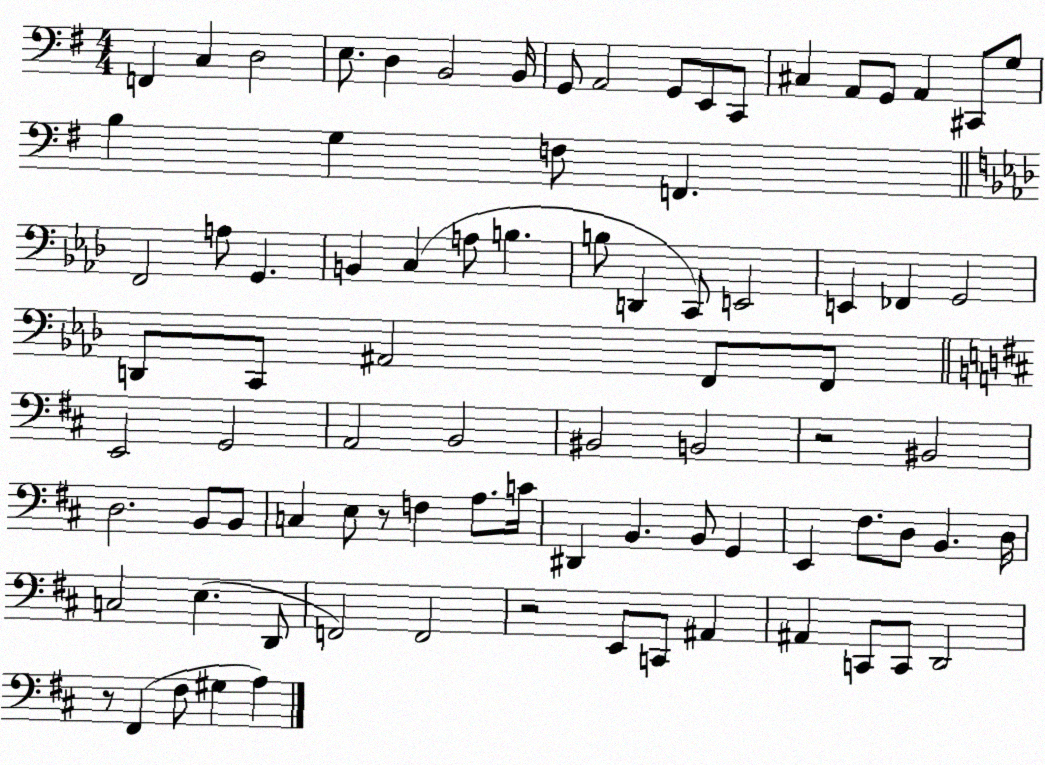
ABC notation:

X:1
T:
M:4/4
L:1/8
K:G clef=bass
=F,,2 C,2 D,4 | E,3/2 D,2 B,,4 B,,/2 | G,, A,,4 G,, E,, C,, | ^C,2 A,, G,, A,,2 ^C,, G, |
B,2 G,2 =F, =F,,3 ||
K:Ab clef=bass
F,,4 =A, G,,3 | =B,,2 (C,2 =A, =B,3 | =B, =D,,2 C,,) =E,,4 | =E,,2 _F,,2 G,,4 |
=D,, C,, ^A,,4 F,, F,, ||
K:Bm clef=bass
E,,4 G,,4 | A,,4 B,,4 | ^B,,4 =B,,4 | z4 ^B,,4 |
D,6 B,, B,, | =C,2 E, z =F,2 A,3/2 =C/2 | ^D,,2 B,,3 B,, G,,2 | E,,2 F,3/2 D, B,,3 D,/2 |
=C,4 (E,3 D,, | =F,,4) =F,,4 | z4 E,, =C,, ^A,,2 | ^A,,2 =C,, =C,, D,,4 |
z (F,,2 F, ^G,2 A,2) |]